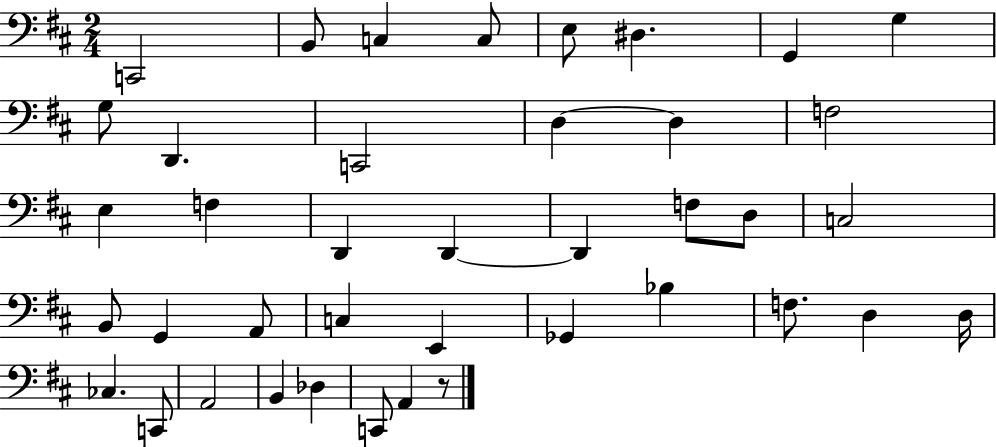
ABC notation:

X:1
T:
M:2/4
L:1/8
K:D clef=bass
=C,,4 | B,, =C,2 =C, | E, ^D,3 | G,,2 G,2 |
G, D,,3 | =C,,4 | D,2- D,2 | =F,4 |
E,2 =F,2 | D,,2 D,,2- | D,,2 =F, D, | =C,4 |
B,, G,,2 A,, | =C,2 E,,2 | _G,,2 _B,2 | =F,3/2 D,2 D,/2 |
_C,3 =C,, | A,,4 | B,,2 _D,2 | =C,, A,,2 z |]